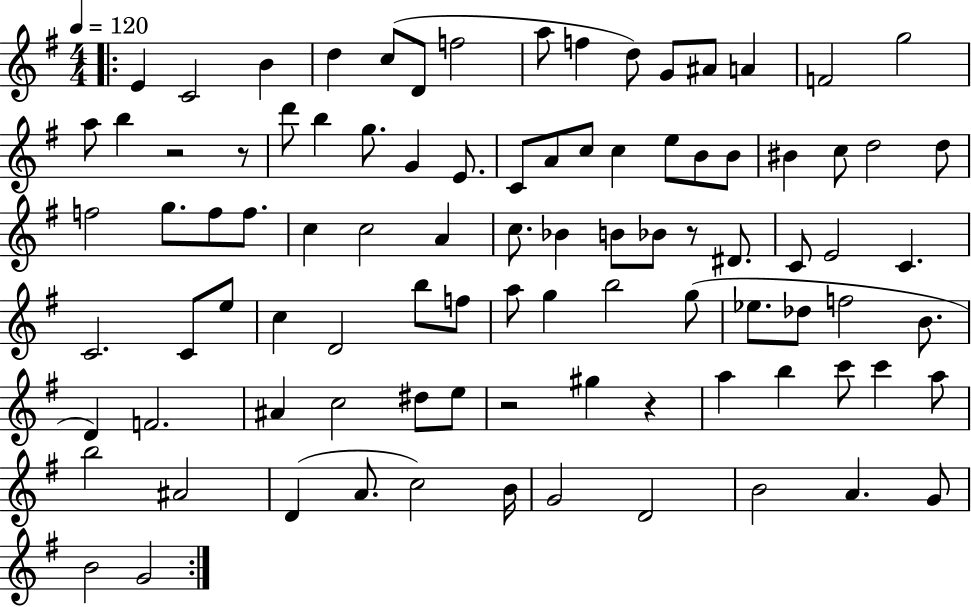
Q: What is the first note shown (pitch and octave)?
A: E4